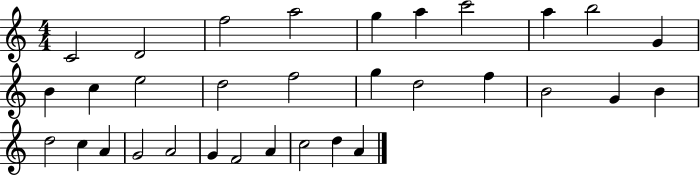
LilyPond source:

{
  \clef treble
  \numericTimeSignature
  \time 4/4
  \key c \major
  c'2 d'2 | f''2 a''2 | g''4 a''4 c'''2 | a''4 b''2 g'4 | \break b'4 c''4 e''2 | d''2 f''2 | g''4 d''2 f''4 | b'2 g'4 b'4 | \break d''2 c''4 a'4 | g'2 a'2 | g'4 f'2 a'4 | c''2 d''4 a'4 | \break \bar "|."
}